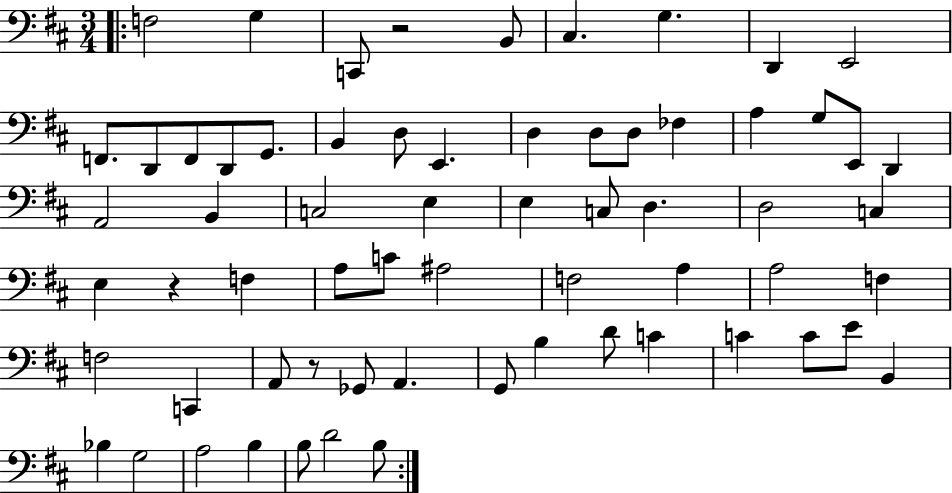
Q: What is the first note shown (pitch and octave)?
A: F3